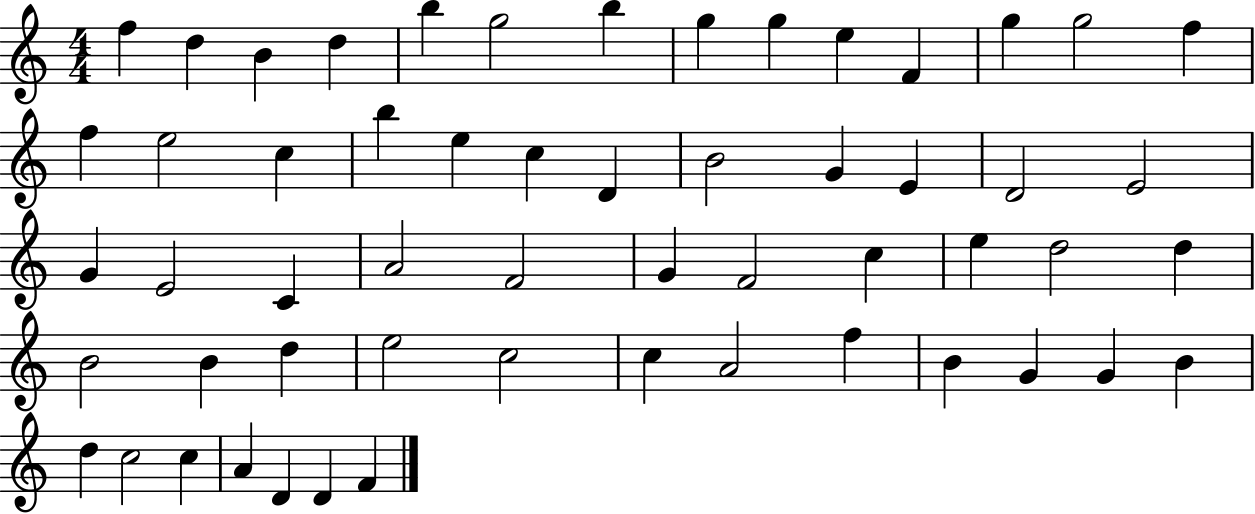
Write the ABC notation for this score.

X:1
T:
M:4/4
L:1/8
K:C
f2 d2 B2 d2 | b2 g4 b2 | g2 g2 e2 F2 | g2 g4 f2 |
f2 e4 c2 | b2 e2 c2 D2 | B4 G2 E2 | D4 E4 |
G2 E4 C2 | A4 F4 | G2 F4 c2 | e2 d4 d2 |
B4 B2 d2 | e4 c4 | c2 A4 f2 | B2 G2 G2 B2 |
d2 c4 c2 | A2 D2 D2 F2 |]